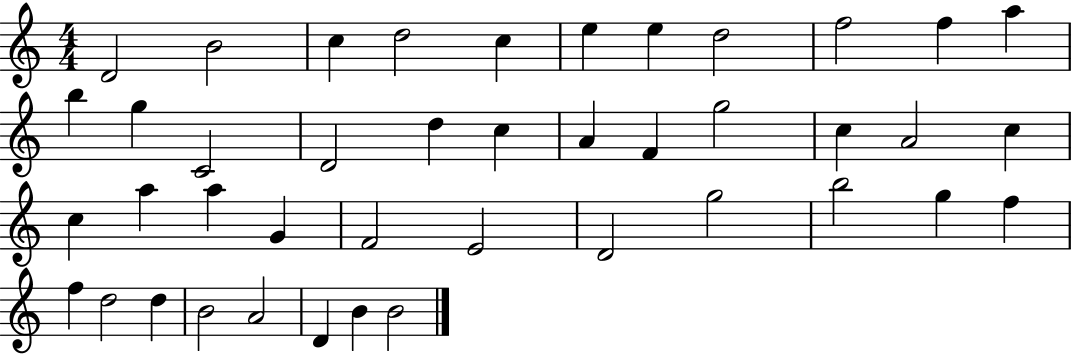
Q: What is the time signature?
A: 4/4